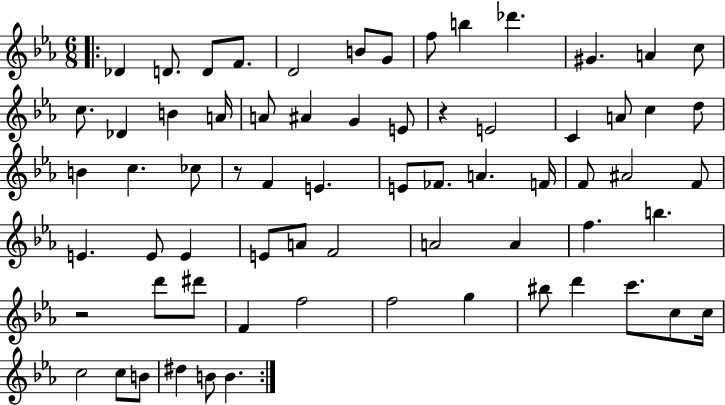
{
  \clef treble
  \numericTimeSignature
  \time 6/8
  \key ees \major
  \repeat volta 2 { \bar ".|:" des'4 d'8. d'8 f'8. | d'2 b'8 g'8 | f''8 b''4 des'''4. | gis'4. a'4 c''8 | \break c''8. des'4 b'4 a'16 | a'8 ais'4 g'4 e'8 | r4 e'2 | c'4 a'8 c''4 d''8 | \break b'4 c''4. ces''8 | r8 f'4 e'4. | e'8 fes'8. a'4. f'16 | f'8 ais'2 f'8 | \break e'4. e'8 e'4 | e'8 a'8 f'2 | a'2 a'4 | f''4. b''4. | \break r2 d'''8 dis'''8 | f'4 f''2 | f''2 g''4 | bis''8 d'''4 c'''8. c''8 c''16 | \break c''2 c''8 b'8 | dis''4 b'8 b'4. | }
}